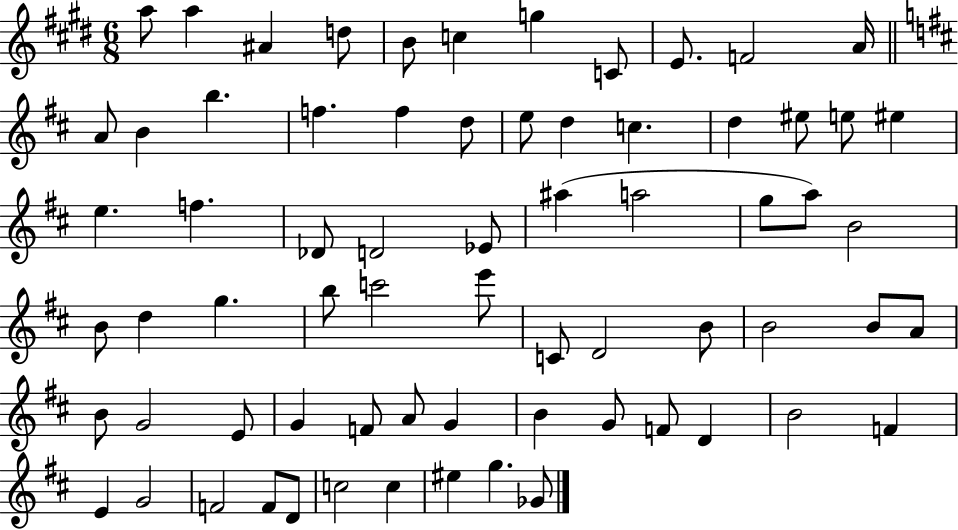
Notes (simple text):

A5/e A5/q A#4/q D5/e B4/e C5/q G5/q C4/e E4/e. F4/h A4/s A4/e B4/q B5/q. F5/q. F5/q D5/e E5/e D5/q C5/q. D5/q E#5/e E5/e E#5/q E5/q. F5/q. Db4/e D4/h Eb4/e A#5/q A5/h G5/e A5/e B4/h B4/e D5/q G5/q. B5/e C6/h E6/e C4/e D4/h B4/e B4/h B4/e A4/e B4/e G4/h E4/e G4/q F4/e A4/e G4/q B4/q G4/e F4/e D4/q B4/h F4/q E4/q G4/h F4/h F4/e D4/e C5/h C5/q E#5/q G5/q. Gb4/e